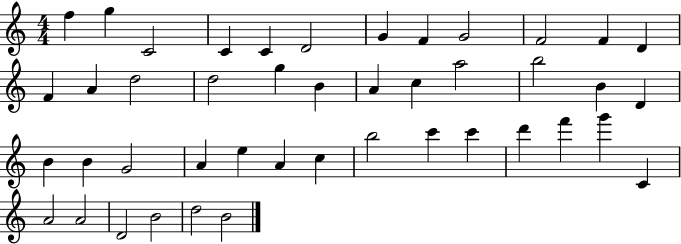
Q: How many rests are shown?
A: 0